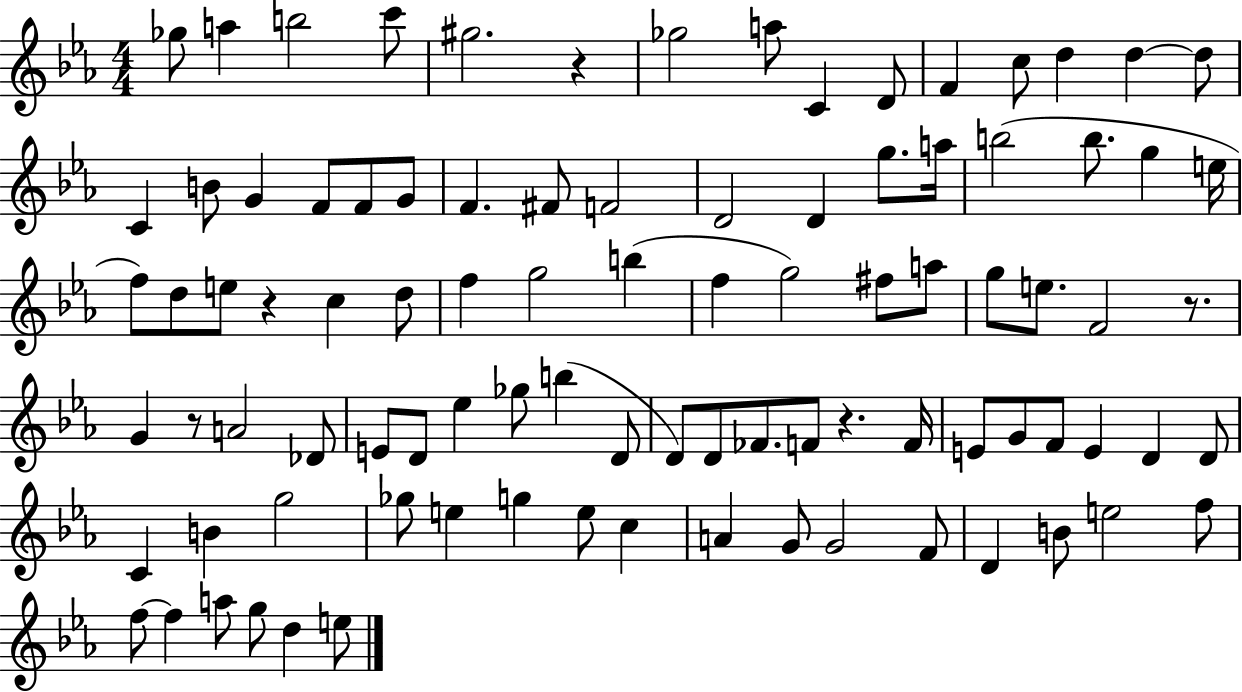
{
  \clef treble
  \numericTimeSignature
  \time 4/4
  \key ees \major
  ges''8 a''4 b''2 c'''8 | gis''2. r4 | ges''2 a''8 c'4 d'8 | f'4 c''8 d''4 d''4~ d''8 | \break c'4 b'8 g'4 f'8 f'8 g'8 | f'4. fis'8 f'2 | d'2 d'4 g''8. a''16 | b''2( b''8. g''4 e''16 | \break f''8) d''8 e''8 r4 c''4 d''8 | f''4 g''2 b''4( | f''4 g''2) fis''8 a''8 | g''8 e''8. f'2 r8. | \break g'4 r8 a'2 des'8 | e'8 d'8 ees''4 ges''8 b''4( d'8 | d'8) d'8 fes'8. f'8 r4. f'16 | e'8 g'8 f'8 e'4 d'4 d'8 | \break c'4 b'4 g''2 | ges''8 e''4 g''4 e''8 c''4 | a'4 g'8 g'2 f'8 | d'4 b'8 e''2 f''8 | \break f''8~ f''4 a''8 g''8 d''4 e''8 | \bar "|."
}